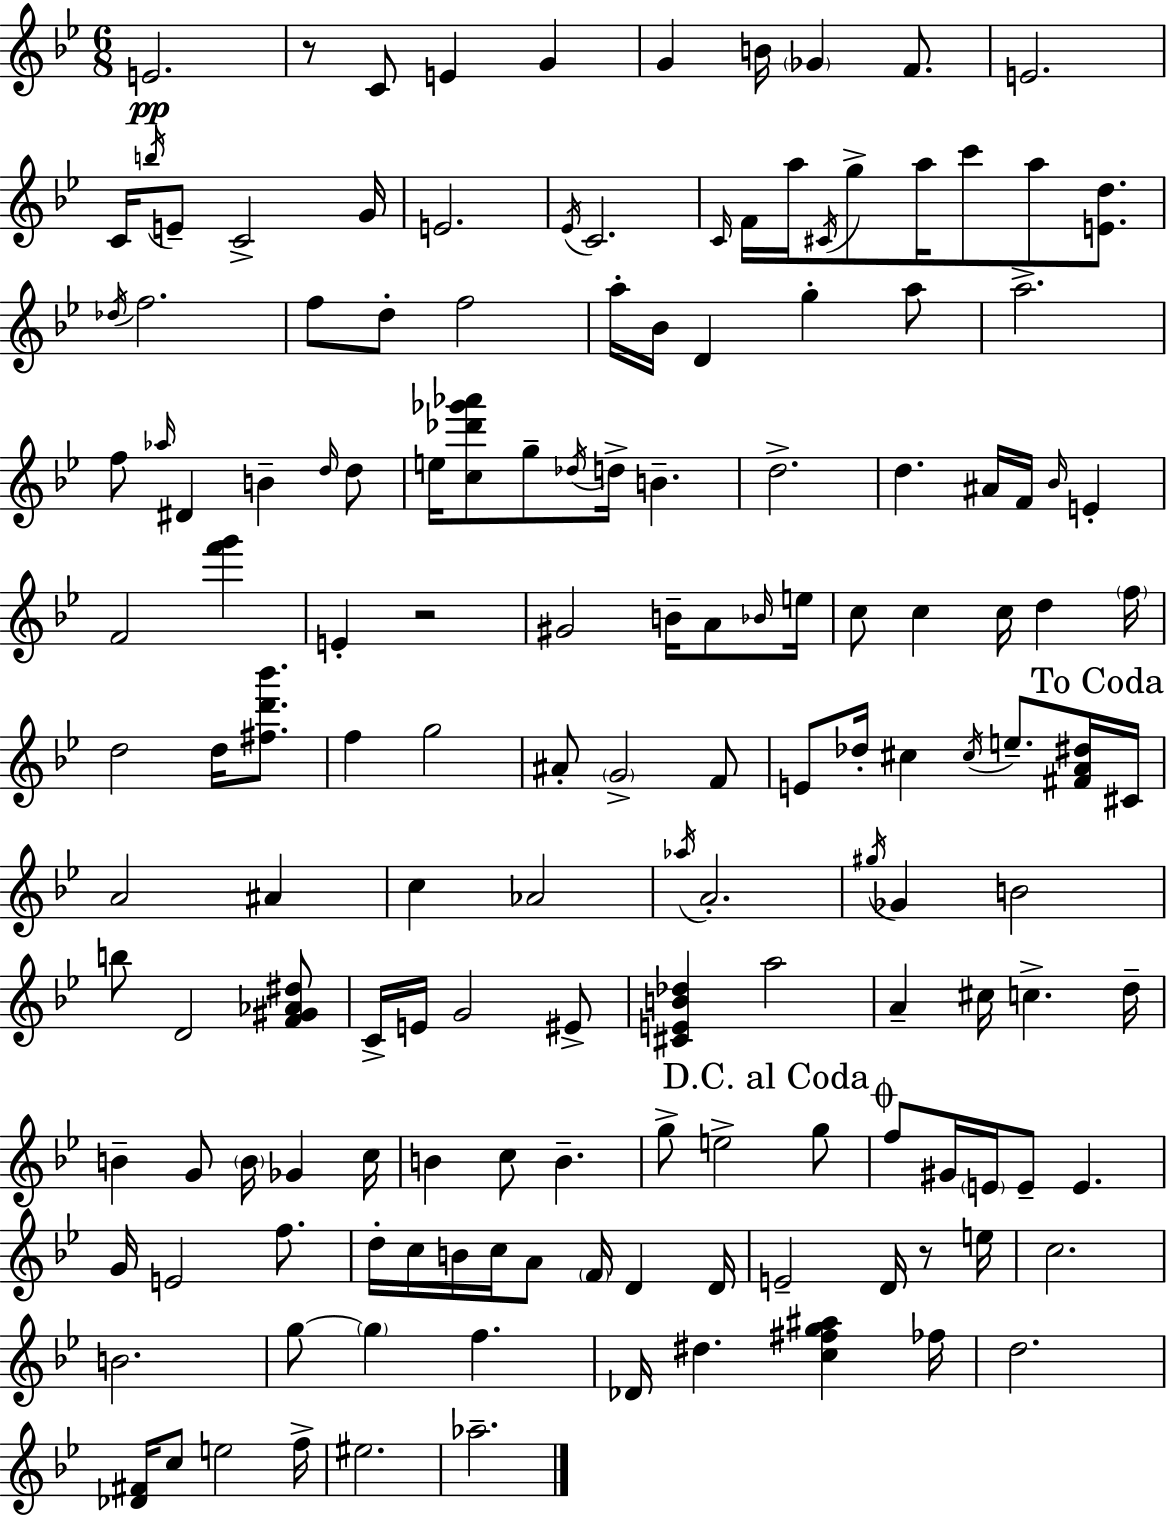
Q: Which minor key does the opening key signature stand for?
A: G minor